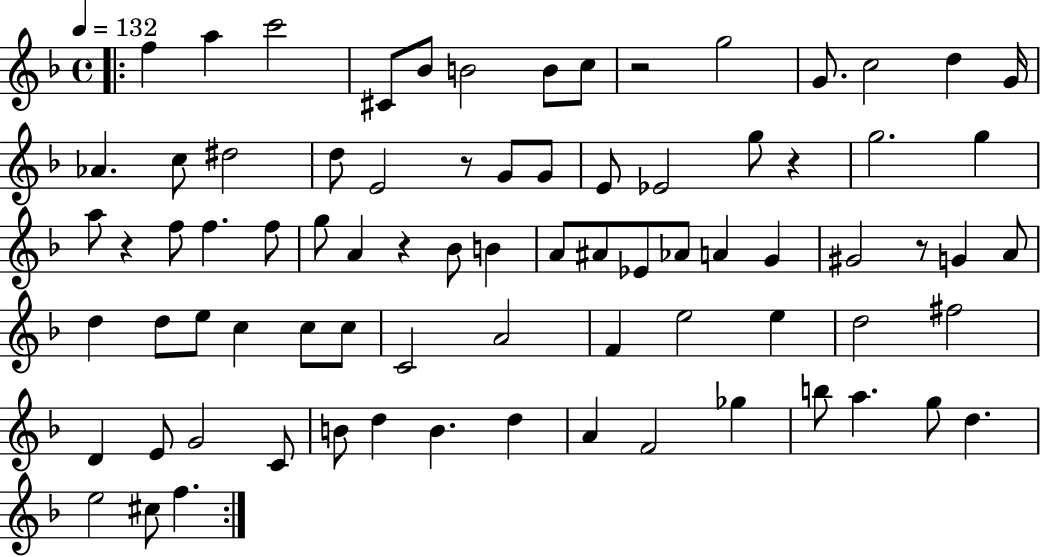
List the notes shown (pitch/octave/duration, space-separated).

F5/q A5/q C6/h C#4/e Bb4/e B4/h B4/e C5/e R/h G5/h G4/e. C5/h D5/q G4/s Ab4/q. C5/e D#5/h D5/e E4/h R/e G4/e G4/e E4/e Eb4/h G5/e R/q G5/h. G5/q A5/e R/q F5/e F5/q. F5/e G5/e A4/q R/q Bb4/e B4/q A4/e A#4/e Eb4/e Ab4/e A4/q G4/q G#4/h R/e G4/q A4/e D5/q D5/e E5/e C5/q C5/e C5/e C4/h A4/h F4/q E5/h E5/q D5/h F#5/h D4/q E4/e G4/h C4/e B4/e D5/q B4/q. D5/q A4/q F4/h Gb5/q B5/e A5/q. G5/e D5/q. E5/h C#5/e F5/q.